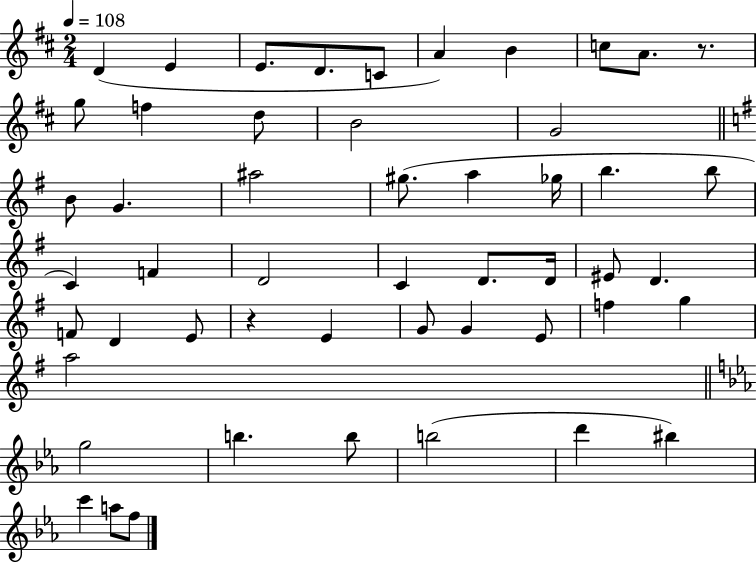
D4/q E4/q E4/e. D4/e. C4/e A4/q B4/q C5/e A4/e. R/e. G5/e F5/q D5/e B4/h G4/h B4/e G4/q. A#5/h G#5/e. A5/q Gb5/s B5/q. B5/e C4/q F4/q D4/h C4/q D4/e. D4/s E#4/e D4/q. F4/e D4/q E4/e R/q E4/q G4/e G4/q E4/e F5/q G5/q A5/h G5/h B5/q. B5/e B5/h D6/q B#5/q C6/q A5/e F5/e